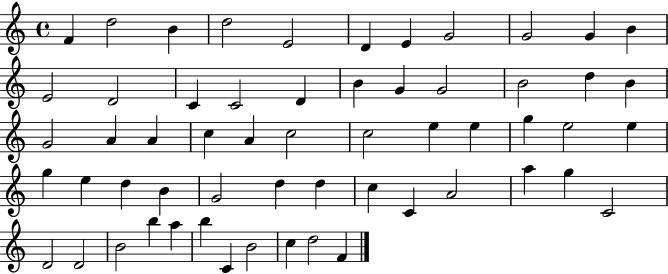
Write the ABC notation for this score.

X:1
T:
M:C
L:1/8
K:C
F2 d4 B2 | d4 E4 | D2 E2 G4 | G4 G2 B2 |
E4 D4 | C2 C4 D2 | B2 G2 G4 | B4 d2 B2 |
G4 A2 A2 | c2 A2 c4 | c4 e2 e2 | g2 e4 e2 |
g2 e2 d2 B2 | G4 d2 d2 | c2 C2 A4 | a2 g2 C4 |
D4 D4 | B4 b2 a2 | b2 C2 B4 | c2 d4 F2 |]